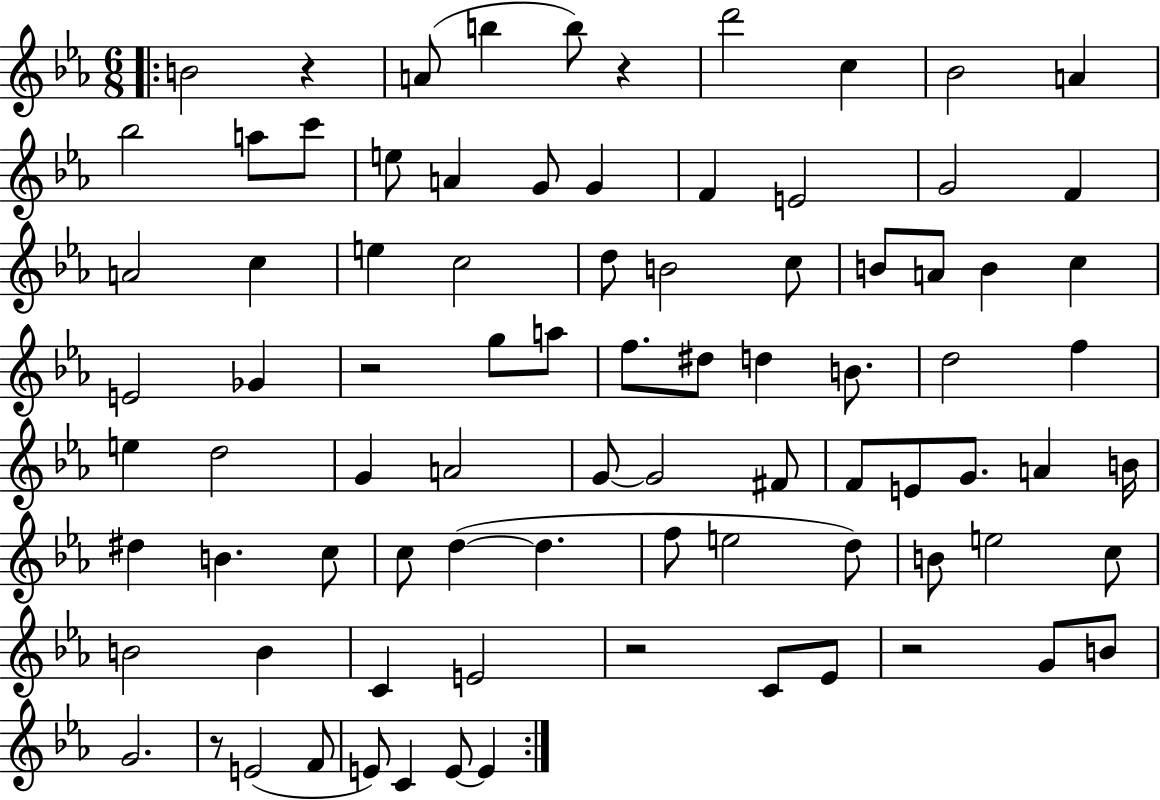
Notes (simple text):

B4/h R/q A4/e B5/q B5/e R/q D6/h C5/q Bb4/h A4/q Bb5/h A5/e C6/e E5/e A4/q G4/e G4/q F4/q E4/h G4/h F4/q A4/h C5/q E5/q C5/h D5/e B4/h C5/e B4/e A4/e B4/q C5/q E4/h Gb4/q R/h G5/e A5/e F5/e. D#5/e D5/q B4/e. D5/h F5/q E5/q D5/h G4/q A4/h G4/e G4/h F#4/e F4/e E4/e G4/e. A4/q B4/s D#5/q B4/q. C5/e C5/e D5/q D5/q. F5/e E5/h D5/e B4/e E5/h C5/e B4/h B4/q C4/q E4/h R/h C4/e Eb4/e R/h G4/e B4/e G4/h. R/e E4/h F4/e E4/e C4/q E4/e E4/q